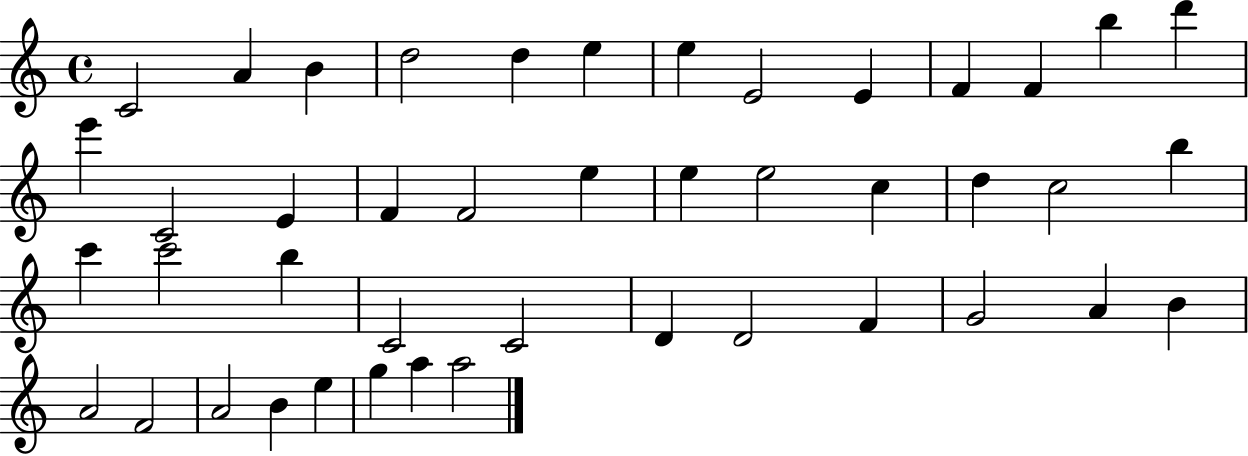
C4/h A4/q B4/q D5/h D5/q E5/q E5/q E4/h E4/q F4/q F4/q B5/q D6/q E6/q C4/h E4/q F4/q F4/h E5/q E5/q E5/h C5/q D5/q C5/h B5/q C6/q C6/h B5/q C4/h C4/h D4/q D4/h F4/q G4/h A4/q B4/q A4/h F4/h A4/h B4/q E5/q G5/q A5/q A5/h